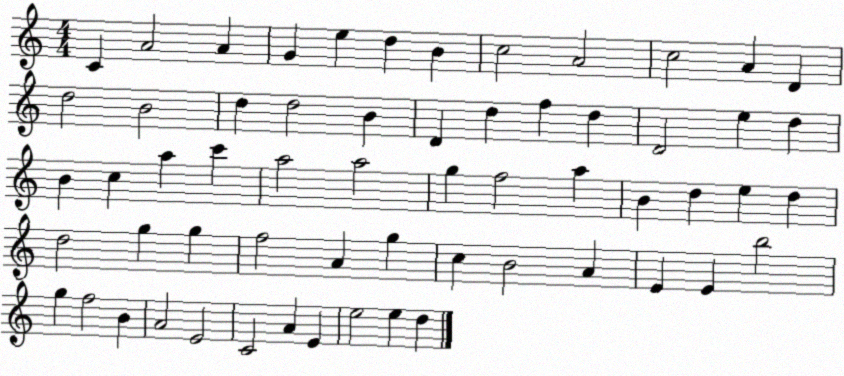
X:1
T:
M:4/4
L:1/8
K:C
C2 A4 A2 | G2 e2 d2 B2 | c4 A4 | c4 A2 D2 |
d4 B4 | d2 d4 B2 | D2 d2 f2 d2 | D4 e2 d2 |
B2 c2 a2 c'2 | a4 a4 | g2 f4 a2 | B2 d2 e2 d2 |
d4 g2 g2 | f4 A2 g2 | c2 B4 A2 | E2 E2 b4 |
g2 f4 B2 | A4 E4 | C4 A2 E2 | e4 e2 d2 |]